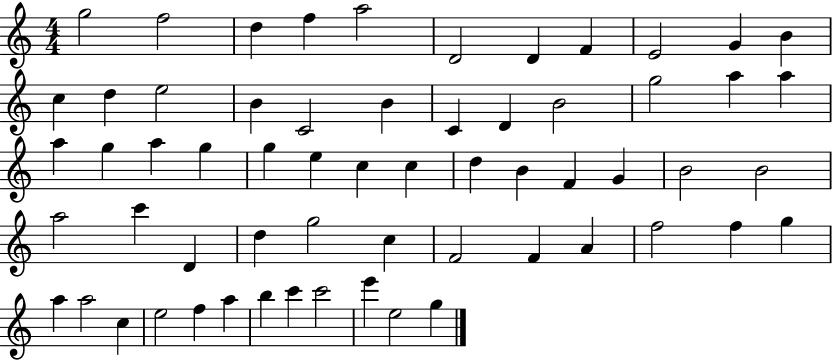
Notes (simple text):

G5/h F5/h D5/q F5/q A5/h D4/h D4/q F4/q E4/h G4/q B4/q C5/q D5/q E5/h B4/q C4/h B4/q C4/q D4/q B4/h G5/h A5/q A5/q A5/q G5/q A5/q G5/q G5/q E5/q C5/q C5/q D5/q B4/q F4/q G4/q B4/h B4/h A5/h C6/q D4/q D5/q G5/h C5/q F4/h F4/q A4/q F5/h F5/q G5/q A5/q A5/h C5/q E5/h F5/q A5/q B5/q C6/q C6/h E6/q E5/h G5/q